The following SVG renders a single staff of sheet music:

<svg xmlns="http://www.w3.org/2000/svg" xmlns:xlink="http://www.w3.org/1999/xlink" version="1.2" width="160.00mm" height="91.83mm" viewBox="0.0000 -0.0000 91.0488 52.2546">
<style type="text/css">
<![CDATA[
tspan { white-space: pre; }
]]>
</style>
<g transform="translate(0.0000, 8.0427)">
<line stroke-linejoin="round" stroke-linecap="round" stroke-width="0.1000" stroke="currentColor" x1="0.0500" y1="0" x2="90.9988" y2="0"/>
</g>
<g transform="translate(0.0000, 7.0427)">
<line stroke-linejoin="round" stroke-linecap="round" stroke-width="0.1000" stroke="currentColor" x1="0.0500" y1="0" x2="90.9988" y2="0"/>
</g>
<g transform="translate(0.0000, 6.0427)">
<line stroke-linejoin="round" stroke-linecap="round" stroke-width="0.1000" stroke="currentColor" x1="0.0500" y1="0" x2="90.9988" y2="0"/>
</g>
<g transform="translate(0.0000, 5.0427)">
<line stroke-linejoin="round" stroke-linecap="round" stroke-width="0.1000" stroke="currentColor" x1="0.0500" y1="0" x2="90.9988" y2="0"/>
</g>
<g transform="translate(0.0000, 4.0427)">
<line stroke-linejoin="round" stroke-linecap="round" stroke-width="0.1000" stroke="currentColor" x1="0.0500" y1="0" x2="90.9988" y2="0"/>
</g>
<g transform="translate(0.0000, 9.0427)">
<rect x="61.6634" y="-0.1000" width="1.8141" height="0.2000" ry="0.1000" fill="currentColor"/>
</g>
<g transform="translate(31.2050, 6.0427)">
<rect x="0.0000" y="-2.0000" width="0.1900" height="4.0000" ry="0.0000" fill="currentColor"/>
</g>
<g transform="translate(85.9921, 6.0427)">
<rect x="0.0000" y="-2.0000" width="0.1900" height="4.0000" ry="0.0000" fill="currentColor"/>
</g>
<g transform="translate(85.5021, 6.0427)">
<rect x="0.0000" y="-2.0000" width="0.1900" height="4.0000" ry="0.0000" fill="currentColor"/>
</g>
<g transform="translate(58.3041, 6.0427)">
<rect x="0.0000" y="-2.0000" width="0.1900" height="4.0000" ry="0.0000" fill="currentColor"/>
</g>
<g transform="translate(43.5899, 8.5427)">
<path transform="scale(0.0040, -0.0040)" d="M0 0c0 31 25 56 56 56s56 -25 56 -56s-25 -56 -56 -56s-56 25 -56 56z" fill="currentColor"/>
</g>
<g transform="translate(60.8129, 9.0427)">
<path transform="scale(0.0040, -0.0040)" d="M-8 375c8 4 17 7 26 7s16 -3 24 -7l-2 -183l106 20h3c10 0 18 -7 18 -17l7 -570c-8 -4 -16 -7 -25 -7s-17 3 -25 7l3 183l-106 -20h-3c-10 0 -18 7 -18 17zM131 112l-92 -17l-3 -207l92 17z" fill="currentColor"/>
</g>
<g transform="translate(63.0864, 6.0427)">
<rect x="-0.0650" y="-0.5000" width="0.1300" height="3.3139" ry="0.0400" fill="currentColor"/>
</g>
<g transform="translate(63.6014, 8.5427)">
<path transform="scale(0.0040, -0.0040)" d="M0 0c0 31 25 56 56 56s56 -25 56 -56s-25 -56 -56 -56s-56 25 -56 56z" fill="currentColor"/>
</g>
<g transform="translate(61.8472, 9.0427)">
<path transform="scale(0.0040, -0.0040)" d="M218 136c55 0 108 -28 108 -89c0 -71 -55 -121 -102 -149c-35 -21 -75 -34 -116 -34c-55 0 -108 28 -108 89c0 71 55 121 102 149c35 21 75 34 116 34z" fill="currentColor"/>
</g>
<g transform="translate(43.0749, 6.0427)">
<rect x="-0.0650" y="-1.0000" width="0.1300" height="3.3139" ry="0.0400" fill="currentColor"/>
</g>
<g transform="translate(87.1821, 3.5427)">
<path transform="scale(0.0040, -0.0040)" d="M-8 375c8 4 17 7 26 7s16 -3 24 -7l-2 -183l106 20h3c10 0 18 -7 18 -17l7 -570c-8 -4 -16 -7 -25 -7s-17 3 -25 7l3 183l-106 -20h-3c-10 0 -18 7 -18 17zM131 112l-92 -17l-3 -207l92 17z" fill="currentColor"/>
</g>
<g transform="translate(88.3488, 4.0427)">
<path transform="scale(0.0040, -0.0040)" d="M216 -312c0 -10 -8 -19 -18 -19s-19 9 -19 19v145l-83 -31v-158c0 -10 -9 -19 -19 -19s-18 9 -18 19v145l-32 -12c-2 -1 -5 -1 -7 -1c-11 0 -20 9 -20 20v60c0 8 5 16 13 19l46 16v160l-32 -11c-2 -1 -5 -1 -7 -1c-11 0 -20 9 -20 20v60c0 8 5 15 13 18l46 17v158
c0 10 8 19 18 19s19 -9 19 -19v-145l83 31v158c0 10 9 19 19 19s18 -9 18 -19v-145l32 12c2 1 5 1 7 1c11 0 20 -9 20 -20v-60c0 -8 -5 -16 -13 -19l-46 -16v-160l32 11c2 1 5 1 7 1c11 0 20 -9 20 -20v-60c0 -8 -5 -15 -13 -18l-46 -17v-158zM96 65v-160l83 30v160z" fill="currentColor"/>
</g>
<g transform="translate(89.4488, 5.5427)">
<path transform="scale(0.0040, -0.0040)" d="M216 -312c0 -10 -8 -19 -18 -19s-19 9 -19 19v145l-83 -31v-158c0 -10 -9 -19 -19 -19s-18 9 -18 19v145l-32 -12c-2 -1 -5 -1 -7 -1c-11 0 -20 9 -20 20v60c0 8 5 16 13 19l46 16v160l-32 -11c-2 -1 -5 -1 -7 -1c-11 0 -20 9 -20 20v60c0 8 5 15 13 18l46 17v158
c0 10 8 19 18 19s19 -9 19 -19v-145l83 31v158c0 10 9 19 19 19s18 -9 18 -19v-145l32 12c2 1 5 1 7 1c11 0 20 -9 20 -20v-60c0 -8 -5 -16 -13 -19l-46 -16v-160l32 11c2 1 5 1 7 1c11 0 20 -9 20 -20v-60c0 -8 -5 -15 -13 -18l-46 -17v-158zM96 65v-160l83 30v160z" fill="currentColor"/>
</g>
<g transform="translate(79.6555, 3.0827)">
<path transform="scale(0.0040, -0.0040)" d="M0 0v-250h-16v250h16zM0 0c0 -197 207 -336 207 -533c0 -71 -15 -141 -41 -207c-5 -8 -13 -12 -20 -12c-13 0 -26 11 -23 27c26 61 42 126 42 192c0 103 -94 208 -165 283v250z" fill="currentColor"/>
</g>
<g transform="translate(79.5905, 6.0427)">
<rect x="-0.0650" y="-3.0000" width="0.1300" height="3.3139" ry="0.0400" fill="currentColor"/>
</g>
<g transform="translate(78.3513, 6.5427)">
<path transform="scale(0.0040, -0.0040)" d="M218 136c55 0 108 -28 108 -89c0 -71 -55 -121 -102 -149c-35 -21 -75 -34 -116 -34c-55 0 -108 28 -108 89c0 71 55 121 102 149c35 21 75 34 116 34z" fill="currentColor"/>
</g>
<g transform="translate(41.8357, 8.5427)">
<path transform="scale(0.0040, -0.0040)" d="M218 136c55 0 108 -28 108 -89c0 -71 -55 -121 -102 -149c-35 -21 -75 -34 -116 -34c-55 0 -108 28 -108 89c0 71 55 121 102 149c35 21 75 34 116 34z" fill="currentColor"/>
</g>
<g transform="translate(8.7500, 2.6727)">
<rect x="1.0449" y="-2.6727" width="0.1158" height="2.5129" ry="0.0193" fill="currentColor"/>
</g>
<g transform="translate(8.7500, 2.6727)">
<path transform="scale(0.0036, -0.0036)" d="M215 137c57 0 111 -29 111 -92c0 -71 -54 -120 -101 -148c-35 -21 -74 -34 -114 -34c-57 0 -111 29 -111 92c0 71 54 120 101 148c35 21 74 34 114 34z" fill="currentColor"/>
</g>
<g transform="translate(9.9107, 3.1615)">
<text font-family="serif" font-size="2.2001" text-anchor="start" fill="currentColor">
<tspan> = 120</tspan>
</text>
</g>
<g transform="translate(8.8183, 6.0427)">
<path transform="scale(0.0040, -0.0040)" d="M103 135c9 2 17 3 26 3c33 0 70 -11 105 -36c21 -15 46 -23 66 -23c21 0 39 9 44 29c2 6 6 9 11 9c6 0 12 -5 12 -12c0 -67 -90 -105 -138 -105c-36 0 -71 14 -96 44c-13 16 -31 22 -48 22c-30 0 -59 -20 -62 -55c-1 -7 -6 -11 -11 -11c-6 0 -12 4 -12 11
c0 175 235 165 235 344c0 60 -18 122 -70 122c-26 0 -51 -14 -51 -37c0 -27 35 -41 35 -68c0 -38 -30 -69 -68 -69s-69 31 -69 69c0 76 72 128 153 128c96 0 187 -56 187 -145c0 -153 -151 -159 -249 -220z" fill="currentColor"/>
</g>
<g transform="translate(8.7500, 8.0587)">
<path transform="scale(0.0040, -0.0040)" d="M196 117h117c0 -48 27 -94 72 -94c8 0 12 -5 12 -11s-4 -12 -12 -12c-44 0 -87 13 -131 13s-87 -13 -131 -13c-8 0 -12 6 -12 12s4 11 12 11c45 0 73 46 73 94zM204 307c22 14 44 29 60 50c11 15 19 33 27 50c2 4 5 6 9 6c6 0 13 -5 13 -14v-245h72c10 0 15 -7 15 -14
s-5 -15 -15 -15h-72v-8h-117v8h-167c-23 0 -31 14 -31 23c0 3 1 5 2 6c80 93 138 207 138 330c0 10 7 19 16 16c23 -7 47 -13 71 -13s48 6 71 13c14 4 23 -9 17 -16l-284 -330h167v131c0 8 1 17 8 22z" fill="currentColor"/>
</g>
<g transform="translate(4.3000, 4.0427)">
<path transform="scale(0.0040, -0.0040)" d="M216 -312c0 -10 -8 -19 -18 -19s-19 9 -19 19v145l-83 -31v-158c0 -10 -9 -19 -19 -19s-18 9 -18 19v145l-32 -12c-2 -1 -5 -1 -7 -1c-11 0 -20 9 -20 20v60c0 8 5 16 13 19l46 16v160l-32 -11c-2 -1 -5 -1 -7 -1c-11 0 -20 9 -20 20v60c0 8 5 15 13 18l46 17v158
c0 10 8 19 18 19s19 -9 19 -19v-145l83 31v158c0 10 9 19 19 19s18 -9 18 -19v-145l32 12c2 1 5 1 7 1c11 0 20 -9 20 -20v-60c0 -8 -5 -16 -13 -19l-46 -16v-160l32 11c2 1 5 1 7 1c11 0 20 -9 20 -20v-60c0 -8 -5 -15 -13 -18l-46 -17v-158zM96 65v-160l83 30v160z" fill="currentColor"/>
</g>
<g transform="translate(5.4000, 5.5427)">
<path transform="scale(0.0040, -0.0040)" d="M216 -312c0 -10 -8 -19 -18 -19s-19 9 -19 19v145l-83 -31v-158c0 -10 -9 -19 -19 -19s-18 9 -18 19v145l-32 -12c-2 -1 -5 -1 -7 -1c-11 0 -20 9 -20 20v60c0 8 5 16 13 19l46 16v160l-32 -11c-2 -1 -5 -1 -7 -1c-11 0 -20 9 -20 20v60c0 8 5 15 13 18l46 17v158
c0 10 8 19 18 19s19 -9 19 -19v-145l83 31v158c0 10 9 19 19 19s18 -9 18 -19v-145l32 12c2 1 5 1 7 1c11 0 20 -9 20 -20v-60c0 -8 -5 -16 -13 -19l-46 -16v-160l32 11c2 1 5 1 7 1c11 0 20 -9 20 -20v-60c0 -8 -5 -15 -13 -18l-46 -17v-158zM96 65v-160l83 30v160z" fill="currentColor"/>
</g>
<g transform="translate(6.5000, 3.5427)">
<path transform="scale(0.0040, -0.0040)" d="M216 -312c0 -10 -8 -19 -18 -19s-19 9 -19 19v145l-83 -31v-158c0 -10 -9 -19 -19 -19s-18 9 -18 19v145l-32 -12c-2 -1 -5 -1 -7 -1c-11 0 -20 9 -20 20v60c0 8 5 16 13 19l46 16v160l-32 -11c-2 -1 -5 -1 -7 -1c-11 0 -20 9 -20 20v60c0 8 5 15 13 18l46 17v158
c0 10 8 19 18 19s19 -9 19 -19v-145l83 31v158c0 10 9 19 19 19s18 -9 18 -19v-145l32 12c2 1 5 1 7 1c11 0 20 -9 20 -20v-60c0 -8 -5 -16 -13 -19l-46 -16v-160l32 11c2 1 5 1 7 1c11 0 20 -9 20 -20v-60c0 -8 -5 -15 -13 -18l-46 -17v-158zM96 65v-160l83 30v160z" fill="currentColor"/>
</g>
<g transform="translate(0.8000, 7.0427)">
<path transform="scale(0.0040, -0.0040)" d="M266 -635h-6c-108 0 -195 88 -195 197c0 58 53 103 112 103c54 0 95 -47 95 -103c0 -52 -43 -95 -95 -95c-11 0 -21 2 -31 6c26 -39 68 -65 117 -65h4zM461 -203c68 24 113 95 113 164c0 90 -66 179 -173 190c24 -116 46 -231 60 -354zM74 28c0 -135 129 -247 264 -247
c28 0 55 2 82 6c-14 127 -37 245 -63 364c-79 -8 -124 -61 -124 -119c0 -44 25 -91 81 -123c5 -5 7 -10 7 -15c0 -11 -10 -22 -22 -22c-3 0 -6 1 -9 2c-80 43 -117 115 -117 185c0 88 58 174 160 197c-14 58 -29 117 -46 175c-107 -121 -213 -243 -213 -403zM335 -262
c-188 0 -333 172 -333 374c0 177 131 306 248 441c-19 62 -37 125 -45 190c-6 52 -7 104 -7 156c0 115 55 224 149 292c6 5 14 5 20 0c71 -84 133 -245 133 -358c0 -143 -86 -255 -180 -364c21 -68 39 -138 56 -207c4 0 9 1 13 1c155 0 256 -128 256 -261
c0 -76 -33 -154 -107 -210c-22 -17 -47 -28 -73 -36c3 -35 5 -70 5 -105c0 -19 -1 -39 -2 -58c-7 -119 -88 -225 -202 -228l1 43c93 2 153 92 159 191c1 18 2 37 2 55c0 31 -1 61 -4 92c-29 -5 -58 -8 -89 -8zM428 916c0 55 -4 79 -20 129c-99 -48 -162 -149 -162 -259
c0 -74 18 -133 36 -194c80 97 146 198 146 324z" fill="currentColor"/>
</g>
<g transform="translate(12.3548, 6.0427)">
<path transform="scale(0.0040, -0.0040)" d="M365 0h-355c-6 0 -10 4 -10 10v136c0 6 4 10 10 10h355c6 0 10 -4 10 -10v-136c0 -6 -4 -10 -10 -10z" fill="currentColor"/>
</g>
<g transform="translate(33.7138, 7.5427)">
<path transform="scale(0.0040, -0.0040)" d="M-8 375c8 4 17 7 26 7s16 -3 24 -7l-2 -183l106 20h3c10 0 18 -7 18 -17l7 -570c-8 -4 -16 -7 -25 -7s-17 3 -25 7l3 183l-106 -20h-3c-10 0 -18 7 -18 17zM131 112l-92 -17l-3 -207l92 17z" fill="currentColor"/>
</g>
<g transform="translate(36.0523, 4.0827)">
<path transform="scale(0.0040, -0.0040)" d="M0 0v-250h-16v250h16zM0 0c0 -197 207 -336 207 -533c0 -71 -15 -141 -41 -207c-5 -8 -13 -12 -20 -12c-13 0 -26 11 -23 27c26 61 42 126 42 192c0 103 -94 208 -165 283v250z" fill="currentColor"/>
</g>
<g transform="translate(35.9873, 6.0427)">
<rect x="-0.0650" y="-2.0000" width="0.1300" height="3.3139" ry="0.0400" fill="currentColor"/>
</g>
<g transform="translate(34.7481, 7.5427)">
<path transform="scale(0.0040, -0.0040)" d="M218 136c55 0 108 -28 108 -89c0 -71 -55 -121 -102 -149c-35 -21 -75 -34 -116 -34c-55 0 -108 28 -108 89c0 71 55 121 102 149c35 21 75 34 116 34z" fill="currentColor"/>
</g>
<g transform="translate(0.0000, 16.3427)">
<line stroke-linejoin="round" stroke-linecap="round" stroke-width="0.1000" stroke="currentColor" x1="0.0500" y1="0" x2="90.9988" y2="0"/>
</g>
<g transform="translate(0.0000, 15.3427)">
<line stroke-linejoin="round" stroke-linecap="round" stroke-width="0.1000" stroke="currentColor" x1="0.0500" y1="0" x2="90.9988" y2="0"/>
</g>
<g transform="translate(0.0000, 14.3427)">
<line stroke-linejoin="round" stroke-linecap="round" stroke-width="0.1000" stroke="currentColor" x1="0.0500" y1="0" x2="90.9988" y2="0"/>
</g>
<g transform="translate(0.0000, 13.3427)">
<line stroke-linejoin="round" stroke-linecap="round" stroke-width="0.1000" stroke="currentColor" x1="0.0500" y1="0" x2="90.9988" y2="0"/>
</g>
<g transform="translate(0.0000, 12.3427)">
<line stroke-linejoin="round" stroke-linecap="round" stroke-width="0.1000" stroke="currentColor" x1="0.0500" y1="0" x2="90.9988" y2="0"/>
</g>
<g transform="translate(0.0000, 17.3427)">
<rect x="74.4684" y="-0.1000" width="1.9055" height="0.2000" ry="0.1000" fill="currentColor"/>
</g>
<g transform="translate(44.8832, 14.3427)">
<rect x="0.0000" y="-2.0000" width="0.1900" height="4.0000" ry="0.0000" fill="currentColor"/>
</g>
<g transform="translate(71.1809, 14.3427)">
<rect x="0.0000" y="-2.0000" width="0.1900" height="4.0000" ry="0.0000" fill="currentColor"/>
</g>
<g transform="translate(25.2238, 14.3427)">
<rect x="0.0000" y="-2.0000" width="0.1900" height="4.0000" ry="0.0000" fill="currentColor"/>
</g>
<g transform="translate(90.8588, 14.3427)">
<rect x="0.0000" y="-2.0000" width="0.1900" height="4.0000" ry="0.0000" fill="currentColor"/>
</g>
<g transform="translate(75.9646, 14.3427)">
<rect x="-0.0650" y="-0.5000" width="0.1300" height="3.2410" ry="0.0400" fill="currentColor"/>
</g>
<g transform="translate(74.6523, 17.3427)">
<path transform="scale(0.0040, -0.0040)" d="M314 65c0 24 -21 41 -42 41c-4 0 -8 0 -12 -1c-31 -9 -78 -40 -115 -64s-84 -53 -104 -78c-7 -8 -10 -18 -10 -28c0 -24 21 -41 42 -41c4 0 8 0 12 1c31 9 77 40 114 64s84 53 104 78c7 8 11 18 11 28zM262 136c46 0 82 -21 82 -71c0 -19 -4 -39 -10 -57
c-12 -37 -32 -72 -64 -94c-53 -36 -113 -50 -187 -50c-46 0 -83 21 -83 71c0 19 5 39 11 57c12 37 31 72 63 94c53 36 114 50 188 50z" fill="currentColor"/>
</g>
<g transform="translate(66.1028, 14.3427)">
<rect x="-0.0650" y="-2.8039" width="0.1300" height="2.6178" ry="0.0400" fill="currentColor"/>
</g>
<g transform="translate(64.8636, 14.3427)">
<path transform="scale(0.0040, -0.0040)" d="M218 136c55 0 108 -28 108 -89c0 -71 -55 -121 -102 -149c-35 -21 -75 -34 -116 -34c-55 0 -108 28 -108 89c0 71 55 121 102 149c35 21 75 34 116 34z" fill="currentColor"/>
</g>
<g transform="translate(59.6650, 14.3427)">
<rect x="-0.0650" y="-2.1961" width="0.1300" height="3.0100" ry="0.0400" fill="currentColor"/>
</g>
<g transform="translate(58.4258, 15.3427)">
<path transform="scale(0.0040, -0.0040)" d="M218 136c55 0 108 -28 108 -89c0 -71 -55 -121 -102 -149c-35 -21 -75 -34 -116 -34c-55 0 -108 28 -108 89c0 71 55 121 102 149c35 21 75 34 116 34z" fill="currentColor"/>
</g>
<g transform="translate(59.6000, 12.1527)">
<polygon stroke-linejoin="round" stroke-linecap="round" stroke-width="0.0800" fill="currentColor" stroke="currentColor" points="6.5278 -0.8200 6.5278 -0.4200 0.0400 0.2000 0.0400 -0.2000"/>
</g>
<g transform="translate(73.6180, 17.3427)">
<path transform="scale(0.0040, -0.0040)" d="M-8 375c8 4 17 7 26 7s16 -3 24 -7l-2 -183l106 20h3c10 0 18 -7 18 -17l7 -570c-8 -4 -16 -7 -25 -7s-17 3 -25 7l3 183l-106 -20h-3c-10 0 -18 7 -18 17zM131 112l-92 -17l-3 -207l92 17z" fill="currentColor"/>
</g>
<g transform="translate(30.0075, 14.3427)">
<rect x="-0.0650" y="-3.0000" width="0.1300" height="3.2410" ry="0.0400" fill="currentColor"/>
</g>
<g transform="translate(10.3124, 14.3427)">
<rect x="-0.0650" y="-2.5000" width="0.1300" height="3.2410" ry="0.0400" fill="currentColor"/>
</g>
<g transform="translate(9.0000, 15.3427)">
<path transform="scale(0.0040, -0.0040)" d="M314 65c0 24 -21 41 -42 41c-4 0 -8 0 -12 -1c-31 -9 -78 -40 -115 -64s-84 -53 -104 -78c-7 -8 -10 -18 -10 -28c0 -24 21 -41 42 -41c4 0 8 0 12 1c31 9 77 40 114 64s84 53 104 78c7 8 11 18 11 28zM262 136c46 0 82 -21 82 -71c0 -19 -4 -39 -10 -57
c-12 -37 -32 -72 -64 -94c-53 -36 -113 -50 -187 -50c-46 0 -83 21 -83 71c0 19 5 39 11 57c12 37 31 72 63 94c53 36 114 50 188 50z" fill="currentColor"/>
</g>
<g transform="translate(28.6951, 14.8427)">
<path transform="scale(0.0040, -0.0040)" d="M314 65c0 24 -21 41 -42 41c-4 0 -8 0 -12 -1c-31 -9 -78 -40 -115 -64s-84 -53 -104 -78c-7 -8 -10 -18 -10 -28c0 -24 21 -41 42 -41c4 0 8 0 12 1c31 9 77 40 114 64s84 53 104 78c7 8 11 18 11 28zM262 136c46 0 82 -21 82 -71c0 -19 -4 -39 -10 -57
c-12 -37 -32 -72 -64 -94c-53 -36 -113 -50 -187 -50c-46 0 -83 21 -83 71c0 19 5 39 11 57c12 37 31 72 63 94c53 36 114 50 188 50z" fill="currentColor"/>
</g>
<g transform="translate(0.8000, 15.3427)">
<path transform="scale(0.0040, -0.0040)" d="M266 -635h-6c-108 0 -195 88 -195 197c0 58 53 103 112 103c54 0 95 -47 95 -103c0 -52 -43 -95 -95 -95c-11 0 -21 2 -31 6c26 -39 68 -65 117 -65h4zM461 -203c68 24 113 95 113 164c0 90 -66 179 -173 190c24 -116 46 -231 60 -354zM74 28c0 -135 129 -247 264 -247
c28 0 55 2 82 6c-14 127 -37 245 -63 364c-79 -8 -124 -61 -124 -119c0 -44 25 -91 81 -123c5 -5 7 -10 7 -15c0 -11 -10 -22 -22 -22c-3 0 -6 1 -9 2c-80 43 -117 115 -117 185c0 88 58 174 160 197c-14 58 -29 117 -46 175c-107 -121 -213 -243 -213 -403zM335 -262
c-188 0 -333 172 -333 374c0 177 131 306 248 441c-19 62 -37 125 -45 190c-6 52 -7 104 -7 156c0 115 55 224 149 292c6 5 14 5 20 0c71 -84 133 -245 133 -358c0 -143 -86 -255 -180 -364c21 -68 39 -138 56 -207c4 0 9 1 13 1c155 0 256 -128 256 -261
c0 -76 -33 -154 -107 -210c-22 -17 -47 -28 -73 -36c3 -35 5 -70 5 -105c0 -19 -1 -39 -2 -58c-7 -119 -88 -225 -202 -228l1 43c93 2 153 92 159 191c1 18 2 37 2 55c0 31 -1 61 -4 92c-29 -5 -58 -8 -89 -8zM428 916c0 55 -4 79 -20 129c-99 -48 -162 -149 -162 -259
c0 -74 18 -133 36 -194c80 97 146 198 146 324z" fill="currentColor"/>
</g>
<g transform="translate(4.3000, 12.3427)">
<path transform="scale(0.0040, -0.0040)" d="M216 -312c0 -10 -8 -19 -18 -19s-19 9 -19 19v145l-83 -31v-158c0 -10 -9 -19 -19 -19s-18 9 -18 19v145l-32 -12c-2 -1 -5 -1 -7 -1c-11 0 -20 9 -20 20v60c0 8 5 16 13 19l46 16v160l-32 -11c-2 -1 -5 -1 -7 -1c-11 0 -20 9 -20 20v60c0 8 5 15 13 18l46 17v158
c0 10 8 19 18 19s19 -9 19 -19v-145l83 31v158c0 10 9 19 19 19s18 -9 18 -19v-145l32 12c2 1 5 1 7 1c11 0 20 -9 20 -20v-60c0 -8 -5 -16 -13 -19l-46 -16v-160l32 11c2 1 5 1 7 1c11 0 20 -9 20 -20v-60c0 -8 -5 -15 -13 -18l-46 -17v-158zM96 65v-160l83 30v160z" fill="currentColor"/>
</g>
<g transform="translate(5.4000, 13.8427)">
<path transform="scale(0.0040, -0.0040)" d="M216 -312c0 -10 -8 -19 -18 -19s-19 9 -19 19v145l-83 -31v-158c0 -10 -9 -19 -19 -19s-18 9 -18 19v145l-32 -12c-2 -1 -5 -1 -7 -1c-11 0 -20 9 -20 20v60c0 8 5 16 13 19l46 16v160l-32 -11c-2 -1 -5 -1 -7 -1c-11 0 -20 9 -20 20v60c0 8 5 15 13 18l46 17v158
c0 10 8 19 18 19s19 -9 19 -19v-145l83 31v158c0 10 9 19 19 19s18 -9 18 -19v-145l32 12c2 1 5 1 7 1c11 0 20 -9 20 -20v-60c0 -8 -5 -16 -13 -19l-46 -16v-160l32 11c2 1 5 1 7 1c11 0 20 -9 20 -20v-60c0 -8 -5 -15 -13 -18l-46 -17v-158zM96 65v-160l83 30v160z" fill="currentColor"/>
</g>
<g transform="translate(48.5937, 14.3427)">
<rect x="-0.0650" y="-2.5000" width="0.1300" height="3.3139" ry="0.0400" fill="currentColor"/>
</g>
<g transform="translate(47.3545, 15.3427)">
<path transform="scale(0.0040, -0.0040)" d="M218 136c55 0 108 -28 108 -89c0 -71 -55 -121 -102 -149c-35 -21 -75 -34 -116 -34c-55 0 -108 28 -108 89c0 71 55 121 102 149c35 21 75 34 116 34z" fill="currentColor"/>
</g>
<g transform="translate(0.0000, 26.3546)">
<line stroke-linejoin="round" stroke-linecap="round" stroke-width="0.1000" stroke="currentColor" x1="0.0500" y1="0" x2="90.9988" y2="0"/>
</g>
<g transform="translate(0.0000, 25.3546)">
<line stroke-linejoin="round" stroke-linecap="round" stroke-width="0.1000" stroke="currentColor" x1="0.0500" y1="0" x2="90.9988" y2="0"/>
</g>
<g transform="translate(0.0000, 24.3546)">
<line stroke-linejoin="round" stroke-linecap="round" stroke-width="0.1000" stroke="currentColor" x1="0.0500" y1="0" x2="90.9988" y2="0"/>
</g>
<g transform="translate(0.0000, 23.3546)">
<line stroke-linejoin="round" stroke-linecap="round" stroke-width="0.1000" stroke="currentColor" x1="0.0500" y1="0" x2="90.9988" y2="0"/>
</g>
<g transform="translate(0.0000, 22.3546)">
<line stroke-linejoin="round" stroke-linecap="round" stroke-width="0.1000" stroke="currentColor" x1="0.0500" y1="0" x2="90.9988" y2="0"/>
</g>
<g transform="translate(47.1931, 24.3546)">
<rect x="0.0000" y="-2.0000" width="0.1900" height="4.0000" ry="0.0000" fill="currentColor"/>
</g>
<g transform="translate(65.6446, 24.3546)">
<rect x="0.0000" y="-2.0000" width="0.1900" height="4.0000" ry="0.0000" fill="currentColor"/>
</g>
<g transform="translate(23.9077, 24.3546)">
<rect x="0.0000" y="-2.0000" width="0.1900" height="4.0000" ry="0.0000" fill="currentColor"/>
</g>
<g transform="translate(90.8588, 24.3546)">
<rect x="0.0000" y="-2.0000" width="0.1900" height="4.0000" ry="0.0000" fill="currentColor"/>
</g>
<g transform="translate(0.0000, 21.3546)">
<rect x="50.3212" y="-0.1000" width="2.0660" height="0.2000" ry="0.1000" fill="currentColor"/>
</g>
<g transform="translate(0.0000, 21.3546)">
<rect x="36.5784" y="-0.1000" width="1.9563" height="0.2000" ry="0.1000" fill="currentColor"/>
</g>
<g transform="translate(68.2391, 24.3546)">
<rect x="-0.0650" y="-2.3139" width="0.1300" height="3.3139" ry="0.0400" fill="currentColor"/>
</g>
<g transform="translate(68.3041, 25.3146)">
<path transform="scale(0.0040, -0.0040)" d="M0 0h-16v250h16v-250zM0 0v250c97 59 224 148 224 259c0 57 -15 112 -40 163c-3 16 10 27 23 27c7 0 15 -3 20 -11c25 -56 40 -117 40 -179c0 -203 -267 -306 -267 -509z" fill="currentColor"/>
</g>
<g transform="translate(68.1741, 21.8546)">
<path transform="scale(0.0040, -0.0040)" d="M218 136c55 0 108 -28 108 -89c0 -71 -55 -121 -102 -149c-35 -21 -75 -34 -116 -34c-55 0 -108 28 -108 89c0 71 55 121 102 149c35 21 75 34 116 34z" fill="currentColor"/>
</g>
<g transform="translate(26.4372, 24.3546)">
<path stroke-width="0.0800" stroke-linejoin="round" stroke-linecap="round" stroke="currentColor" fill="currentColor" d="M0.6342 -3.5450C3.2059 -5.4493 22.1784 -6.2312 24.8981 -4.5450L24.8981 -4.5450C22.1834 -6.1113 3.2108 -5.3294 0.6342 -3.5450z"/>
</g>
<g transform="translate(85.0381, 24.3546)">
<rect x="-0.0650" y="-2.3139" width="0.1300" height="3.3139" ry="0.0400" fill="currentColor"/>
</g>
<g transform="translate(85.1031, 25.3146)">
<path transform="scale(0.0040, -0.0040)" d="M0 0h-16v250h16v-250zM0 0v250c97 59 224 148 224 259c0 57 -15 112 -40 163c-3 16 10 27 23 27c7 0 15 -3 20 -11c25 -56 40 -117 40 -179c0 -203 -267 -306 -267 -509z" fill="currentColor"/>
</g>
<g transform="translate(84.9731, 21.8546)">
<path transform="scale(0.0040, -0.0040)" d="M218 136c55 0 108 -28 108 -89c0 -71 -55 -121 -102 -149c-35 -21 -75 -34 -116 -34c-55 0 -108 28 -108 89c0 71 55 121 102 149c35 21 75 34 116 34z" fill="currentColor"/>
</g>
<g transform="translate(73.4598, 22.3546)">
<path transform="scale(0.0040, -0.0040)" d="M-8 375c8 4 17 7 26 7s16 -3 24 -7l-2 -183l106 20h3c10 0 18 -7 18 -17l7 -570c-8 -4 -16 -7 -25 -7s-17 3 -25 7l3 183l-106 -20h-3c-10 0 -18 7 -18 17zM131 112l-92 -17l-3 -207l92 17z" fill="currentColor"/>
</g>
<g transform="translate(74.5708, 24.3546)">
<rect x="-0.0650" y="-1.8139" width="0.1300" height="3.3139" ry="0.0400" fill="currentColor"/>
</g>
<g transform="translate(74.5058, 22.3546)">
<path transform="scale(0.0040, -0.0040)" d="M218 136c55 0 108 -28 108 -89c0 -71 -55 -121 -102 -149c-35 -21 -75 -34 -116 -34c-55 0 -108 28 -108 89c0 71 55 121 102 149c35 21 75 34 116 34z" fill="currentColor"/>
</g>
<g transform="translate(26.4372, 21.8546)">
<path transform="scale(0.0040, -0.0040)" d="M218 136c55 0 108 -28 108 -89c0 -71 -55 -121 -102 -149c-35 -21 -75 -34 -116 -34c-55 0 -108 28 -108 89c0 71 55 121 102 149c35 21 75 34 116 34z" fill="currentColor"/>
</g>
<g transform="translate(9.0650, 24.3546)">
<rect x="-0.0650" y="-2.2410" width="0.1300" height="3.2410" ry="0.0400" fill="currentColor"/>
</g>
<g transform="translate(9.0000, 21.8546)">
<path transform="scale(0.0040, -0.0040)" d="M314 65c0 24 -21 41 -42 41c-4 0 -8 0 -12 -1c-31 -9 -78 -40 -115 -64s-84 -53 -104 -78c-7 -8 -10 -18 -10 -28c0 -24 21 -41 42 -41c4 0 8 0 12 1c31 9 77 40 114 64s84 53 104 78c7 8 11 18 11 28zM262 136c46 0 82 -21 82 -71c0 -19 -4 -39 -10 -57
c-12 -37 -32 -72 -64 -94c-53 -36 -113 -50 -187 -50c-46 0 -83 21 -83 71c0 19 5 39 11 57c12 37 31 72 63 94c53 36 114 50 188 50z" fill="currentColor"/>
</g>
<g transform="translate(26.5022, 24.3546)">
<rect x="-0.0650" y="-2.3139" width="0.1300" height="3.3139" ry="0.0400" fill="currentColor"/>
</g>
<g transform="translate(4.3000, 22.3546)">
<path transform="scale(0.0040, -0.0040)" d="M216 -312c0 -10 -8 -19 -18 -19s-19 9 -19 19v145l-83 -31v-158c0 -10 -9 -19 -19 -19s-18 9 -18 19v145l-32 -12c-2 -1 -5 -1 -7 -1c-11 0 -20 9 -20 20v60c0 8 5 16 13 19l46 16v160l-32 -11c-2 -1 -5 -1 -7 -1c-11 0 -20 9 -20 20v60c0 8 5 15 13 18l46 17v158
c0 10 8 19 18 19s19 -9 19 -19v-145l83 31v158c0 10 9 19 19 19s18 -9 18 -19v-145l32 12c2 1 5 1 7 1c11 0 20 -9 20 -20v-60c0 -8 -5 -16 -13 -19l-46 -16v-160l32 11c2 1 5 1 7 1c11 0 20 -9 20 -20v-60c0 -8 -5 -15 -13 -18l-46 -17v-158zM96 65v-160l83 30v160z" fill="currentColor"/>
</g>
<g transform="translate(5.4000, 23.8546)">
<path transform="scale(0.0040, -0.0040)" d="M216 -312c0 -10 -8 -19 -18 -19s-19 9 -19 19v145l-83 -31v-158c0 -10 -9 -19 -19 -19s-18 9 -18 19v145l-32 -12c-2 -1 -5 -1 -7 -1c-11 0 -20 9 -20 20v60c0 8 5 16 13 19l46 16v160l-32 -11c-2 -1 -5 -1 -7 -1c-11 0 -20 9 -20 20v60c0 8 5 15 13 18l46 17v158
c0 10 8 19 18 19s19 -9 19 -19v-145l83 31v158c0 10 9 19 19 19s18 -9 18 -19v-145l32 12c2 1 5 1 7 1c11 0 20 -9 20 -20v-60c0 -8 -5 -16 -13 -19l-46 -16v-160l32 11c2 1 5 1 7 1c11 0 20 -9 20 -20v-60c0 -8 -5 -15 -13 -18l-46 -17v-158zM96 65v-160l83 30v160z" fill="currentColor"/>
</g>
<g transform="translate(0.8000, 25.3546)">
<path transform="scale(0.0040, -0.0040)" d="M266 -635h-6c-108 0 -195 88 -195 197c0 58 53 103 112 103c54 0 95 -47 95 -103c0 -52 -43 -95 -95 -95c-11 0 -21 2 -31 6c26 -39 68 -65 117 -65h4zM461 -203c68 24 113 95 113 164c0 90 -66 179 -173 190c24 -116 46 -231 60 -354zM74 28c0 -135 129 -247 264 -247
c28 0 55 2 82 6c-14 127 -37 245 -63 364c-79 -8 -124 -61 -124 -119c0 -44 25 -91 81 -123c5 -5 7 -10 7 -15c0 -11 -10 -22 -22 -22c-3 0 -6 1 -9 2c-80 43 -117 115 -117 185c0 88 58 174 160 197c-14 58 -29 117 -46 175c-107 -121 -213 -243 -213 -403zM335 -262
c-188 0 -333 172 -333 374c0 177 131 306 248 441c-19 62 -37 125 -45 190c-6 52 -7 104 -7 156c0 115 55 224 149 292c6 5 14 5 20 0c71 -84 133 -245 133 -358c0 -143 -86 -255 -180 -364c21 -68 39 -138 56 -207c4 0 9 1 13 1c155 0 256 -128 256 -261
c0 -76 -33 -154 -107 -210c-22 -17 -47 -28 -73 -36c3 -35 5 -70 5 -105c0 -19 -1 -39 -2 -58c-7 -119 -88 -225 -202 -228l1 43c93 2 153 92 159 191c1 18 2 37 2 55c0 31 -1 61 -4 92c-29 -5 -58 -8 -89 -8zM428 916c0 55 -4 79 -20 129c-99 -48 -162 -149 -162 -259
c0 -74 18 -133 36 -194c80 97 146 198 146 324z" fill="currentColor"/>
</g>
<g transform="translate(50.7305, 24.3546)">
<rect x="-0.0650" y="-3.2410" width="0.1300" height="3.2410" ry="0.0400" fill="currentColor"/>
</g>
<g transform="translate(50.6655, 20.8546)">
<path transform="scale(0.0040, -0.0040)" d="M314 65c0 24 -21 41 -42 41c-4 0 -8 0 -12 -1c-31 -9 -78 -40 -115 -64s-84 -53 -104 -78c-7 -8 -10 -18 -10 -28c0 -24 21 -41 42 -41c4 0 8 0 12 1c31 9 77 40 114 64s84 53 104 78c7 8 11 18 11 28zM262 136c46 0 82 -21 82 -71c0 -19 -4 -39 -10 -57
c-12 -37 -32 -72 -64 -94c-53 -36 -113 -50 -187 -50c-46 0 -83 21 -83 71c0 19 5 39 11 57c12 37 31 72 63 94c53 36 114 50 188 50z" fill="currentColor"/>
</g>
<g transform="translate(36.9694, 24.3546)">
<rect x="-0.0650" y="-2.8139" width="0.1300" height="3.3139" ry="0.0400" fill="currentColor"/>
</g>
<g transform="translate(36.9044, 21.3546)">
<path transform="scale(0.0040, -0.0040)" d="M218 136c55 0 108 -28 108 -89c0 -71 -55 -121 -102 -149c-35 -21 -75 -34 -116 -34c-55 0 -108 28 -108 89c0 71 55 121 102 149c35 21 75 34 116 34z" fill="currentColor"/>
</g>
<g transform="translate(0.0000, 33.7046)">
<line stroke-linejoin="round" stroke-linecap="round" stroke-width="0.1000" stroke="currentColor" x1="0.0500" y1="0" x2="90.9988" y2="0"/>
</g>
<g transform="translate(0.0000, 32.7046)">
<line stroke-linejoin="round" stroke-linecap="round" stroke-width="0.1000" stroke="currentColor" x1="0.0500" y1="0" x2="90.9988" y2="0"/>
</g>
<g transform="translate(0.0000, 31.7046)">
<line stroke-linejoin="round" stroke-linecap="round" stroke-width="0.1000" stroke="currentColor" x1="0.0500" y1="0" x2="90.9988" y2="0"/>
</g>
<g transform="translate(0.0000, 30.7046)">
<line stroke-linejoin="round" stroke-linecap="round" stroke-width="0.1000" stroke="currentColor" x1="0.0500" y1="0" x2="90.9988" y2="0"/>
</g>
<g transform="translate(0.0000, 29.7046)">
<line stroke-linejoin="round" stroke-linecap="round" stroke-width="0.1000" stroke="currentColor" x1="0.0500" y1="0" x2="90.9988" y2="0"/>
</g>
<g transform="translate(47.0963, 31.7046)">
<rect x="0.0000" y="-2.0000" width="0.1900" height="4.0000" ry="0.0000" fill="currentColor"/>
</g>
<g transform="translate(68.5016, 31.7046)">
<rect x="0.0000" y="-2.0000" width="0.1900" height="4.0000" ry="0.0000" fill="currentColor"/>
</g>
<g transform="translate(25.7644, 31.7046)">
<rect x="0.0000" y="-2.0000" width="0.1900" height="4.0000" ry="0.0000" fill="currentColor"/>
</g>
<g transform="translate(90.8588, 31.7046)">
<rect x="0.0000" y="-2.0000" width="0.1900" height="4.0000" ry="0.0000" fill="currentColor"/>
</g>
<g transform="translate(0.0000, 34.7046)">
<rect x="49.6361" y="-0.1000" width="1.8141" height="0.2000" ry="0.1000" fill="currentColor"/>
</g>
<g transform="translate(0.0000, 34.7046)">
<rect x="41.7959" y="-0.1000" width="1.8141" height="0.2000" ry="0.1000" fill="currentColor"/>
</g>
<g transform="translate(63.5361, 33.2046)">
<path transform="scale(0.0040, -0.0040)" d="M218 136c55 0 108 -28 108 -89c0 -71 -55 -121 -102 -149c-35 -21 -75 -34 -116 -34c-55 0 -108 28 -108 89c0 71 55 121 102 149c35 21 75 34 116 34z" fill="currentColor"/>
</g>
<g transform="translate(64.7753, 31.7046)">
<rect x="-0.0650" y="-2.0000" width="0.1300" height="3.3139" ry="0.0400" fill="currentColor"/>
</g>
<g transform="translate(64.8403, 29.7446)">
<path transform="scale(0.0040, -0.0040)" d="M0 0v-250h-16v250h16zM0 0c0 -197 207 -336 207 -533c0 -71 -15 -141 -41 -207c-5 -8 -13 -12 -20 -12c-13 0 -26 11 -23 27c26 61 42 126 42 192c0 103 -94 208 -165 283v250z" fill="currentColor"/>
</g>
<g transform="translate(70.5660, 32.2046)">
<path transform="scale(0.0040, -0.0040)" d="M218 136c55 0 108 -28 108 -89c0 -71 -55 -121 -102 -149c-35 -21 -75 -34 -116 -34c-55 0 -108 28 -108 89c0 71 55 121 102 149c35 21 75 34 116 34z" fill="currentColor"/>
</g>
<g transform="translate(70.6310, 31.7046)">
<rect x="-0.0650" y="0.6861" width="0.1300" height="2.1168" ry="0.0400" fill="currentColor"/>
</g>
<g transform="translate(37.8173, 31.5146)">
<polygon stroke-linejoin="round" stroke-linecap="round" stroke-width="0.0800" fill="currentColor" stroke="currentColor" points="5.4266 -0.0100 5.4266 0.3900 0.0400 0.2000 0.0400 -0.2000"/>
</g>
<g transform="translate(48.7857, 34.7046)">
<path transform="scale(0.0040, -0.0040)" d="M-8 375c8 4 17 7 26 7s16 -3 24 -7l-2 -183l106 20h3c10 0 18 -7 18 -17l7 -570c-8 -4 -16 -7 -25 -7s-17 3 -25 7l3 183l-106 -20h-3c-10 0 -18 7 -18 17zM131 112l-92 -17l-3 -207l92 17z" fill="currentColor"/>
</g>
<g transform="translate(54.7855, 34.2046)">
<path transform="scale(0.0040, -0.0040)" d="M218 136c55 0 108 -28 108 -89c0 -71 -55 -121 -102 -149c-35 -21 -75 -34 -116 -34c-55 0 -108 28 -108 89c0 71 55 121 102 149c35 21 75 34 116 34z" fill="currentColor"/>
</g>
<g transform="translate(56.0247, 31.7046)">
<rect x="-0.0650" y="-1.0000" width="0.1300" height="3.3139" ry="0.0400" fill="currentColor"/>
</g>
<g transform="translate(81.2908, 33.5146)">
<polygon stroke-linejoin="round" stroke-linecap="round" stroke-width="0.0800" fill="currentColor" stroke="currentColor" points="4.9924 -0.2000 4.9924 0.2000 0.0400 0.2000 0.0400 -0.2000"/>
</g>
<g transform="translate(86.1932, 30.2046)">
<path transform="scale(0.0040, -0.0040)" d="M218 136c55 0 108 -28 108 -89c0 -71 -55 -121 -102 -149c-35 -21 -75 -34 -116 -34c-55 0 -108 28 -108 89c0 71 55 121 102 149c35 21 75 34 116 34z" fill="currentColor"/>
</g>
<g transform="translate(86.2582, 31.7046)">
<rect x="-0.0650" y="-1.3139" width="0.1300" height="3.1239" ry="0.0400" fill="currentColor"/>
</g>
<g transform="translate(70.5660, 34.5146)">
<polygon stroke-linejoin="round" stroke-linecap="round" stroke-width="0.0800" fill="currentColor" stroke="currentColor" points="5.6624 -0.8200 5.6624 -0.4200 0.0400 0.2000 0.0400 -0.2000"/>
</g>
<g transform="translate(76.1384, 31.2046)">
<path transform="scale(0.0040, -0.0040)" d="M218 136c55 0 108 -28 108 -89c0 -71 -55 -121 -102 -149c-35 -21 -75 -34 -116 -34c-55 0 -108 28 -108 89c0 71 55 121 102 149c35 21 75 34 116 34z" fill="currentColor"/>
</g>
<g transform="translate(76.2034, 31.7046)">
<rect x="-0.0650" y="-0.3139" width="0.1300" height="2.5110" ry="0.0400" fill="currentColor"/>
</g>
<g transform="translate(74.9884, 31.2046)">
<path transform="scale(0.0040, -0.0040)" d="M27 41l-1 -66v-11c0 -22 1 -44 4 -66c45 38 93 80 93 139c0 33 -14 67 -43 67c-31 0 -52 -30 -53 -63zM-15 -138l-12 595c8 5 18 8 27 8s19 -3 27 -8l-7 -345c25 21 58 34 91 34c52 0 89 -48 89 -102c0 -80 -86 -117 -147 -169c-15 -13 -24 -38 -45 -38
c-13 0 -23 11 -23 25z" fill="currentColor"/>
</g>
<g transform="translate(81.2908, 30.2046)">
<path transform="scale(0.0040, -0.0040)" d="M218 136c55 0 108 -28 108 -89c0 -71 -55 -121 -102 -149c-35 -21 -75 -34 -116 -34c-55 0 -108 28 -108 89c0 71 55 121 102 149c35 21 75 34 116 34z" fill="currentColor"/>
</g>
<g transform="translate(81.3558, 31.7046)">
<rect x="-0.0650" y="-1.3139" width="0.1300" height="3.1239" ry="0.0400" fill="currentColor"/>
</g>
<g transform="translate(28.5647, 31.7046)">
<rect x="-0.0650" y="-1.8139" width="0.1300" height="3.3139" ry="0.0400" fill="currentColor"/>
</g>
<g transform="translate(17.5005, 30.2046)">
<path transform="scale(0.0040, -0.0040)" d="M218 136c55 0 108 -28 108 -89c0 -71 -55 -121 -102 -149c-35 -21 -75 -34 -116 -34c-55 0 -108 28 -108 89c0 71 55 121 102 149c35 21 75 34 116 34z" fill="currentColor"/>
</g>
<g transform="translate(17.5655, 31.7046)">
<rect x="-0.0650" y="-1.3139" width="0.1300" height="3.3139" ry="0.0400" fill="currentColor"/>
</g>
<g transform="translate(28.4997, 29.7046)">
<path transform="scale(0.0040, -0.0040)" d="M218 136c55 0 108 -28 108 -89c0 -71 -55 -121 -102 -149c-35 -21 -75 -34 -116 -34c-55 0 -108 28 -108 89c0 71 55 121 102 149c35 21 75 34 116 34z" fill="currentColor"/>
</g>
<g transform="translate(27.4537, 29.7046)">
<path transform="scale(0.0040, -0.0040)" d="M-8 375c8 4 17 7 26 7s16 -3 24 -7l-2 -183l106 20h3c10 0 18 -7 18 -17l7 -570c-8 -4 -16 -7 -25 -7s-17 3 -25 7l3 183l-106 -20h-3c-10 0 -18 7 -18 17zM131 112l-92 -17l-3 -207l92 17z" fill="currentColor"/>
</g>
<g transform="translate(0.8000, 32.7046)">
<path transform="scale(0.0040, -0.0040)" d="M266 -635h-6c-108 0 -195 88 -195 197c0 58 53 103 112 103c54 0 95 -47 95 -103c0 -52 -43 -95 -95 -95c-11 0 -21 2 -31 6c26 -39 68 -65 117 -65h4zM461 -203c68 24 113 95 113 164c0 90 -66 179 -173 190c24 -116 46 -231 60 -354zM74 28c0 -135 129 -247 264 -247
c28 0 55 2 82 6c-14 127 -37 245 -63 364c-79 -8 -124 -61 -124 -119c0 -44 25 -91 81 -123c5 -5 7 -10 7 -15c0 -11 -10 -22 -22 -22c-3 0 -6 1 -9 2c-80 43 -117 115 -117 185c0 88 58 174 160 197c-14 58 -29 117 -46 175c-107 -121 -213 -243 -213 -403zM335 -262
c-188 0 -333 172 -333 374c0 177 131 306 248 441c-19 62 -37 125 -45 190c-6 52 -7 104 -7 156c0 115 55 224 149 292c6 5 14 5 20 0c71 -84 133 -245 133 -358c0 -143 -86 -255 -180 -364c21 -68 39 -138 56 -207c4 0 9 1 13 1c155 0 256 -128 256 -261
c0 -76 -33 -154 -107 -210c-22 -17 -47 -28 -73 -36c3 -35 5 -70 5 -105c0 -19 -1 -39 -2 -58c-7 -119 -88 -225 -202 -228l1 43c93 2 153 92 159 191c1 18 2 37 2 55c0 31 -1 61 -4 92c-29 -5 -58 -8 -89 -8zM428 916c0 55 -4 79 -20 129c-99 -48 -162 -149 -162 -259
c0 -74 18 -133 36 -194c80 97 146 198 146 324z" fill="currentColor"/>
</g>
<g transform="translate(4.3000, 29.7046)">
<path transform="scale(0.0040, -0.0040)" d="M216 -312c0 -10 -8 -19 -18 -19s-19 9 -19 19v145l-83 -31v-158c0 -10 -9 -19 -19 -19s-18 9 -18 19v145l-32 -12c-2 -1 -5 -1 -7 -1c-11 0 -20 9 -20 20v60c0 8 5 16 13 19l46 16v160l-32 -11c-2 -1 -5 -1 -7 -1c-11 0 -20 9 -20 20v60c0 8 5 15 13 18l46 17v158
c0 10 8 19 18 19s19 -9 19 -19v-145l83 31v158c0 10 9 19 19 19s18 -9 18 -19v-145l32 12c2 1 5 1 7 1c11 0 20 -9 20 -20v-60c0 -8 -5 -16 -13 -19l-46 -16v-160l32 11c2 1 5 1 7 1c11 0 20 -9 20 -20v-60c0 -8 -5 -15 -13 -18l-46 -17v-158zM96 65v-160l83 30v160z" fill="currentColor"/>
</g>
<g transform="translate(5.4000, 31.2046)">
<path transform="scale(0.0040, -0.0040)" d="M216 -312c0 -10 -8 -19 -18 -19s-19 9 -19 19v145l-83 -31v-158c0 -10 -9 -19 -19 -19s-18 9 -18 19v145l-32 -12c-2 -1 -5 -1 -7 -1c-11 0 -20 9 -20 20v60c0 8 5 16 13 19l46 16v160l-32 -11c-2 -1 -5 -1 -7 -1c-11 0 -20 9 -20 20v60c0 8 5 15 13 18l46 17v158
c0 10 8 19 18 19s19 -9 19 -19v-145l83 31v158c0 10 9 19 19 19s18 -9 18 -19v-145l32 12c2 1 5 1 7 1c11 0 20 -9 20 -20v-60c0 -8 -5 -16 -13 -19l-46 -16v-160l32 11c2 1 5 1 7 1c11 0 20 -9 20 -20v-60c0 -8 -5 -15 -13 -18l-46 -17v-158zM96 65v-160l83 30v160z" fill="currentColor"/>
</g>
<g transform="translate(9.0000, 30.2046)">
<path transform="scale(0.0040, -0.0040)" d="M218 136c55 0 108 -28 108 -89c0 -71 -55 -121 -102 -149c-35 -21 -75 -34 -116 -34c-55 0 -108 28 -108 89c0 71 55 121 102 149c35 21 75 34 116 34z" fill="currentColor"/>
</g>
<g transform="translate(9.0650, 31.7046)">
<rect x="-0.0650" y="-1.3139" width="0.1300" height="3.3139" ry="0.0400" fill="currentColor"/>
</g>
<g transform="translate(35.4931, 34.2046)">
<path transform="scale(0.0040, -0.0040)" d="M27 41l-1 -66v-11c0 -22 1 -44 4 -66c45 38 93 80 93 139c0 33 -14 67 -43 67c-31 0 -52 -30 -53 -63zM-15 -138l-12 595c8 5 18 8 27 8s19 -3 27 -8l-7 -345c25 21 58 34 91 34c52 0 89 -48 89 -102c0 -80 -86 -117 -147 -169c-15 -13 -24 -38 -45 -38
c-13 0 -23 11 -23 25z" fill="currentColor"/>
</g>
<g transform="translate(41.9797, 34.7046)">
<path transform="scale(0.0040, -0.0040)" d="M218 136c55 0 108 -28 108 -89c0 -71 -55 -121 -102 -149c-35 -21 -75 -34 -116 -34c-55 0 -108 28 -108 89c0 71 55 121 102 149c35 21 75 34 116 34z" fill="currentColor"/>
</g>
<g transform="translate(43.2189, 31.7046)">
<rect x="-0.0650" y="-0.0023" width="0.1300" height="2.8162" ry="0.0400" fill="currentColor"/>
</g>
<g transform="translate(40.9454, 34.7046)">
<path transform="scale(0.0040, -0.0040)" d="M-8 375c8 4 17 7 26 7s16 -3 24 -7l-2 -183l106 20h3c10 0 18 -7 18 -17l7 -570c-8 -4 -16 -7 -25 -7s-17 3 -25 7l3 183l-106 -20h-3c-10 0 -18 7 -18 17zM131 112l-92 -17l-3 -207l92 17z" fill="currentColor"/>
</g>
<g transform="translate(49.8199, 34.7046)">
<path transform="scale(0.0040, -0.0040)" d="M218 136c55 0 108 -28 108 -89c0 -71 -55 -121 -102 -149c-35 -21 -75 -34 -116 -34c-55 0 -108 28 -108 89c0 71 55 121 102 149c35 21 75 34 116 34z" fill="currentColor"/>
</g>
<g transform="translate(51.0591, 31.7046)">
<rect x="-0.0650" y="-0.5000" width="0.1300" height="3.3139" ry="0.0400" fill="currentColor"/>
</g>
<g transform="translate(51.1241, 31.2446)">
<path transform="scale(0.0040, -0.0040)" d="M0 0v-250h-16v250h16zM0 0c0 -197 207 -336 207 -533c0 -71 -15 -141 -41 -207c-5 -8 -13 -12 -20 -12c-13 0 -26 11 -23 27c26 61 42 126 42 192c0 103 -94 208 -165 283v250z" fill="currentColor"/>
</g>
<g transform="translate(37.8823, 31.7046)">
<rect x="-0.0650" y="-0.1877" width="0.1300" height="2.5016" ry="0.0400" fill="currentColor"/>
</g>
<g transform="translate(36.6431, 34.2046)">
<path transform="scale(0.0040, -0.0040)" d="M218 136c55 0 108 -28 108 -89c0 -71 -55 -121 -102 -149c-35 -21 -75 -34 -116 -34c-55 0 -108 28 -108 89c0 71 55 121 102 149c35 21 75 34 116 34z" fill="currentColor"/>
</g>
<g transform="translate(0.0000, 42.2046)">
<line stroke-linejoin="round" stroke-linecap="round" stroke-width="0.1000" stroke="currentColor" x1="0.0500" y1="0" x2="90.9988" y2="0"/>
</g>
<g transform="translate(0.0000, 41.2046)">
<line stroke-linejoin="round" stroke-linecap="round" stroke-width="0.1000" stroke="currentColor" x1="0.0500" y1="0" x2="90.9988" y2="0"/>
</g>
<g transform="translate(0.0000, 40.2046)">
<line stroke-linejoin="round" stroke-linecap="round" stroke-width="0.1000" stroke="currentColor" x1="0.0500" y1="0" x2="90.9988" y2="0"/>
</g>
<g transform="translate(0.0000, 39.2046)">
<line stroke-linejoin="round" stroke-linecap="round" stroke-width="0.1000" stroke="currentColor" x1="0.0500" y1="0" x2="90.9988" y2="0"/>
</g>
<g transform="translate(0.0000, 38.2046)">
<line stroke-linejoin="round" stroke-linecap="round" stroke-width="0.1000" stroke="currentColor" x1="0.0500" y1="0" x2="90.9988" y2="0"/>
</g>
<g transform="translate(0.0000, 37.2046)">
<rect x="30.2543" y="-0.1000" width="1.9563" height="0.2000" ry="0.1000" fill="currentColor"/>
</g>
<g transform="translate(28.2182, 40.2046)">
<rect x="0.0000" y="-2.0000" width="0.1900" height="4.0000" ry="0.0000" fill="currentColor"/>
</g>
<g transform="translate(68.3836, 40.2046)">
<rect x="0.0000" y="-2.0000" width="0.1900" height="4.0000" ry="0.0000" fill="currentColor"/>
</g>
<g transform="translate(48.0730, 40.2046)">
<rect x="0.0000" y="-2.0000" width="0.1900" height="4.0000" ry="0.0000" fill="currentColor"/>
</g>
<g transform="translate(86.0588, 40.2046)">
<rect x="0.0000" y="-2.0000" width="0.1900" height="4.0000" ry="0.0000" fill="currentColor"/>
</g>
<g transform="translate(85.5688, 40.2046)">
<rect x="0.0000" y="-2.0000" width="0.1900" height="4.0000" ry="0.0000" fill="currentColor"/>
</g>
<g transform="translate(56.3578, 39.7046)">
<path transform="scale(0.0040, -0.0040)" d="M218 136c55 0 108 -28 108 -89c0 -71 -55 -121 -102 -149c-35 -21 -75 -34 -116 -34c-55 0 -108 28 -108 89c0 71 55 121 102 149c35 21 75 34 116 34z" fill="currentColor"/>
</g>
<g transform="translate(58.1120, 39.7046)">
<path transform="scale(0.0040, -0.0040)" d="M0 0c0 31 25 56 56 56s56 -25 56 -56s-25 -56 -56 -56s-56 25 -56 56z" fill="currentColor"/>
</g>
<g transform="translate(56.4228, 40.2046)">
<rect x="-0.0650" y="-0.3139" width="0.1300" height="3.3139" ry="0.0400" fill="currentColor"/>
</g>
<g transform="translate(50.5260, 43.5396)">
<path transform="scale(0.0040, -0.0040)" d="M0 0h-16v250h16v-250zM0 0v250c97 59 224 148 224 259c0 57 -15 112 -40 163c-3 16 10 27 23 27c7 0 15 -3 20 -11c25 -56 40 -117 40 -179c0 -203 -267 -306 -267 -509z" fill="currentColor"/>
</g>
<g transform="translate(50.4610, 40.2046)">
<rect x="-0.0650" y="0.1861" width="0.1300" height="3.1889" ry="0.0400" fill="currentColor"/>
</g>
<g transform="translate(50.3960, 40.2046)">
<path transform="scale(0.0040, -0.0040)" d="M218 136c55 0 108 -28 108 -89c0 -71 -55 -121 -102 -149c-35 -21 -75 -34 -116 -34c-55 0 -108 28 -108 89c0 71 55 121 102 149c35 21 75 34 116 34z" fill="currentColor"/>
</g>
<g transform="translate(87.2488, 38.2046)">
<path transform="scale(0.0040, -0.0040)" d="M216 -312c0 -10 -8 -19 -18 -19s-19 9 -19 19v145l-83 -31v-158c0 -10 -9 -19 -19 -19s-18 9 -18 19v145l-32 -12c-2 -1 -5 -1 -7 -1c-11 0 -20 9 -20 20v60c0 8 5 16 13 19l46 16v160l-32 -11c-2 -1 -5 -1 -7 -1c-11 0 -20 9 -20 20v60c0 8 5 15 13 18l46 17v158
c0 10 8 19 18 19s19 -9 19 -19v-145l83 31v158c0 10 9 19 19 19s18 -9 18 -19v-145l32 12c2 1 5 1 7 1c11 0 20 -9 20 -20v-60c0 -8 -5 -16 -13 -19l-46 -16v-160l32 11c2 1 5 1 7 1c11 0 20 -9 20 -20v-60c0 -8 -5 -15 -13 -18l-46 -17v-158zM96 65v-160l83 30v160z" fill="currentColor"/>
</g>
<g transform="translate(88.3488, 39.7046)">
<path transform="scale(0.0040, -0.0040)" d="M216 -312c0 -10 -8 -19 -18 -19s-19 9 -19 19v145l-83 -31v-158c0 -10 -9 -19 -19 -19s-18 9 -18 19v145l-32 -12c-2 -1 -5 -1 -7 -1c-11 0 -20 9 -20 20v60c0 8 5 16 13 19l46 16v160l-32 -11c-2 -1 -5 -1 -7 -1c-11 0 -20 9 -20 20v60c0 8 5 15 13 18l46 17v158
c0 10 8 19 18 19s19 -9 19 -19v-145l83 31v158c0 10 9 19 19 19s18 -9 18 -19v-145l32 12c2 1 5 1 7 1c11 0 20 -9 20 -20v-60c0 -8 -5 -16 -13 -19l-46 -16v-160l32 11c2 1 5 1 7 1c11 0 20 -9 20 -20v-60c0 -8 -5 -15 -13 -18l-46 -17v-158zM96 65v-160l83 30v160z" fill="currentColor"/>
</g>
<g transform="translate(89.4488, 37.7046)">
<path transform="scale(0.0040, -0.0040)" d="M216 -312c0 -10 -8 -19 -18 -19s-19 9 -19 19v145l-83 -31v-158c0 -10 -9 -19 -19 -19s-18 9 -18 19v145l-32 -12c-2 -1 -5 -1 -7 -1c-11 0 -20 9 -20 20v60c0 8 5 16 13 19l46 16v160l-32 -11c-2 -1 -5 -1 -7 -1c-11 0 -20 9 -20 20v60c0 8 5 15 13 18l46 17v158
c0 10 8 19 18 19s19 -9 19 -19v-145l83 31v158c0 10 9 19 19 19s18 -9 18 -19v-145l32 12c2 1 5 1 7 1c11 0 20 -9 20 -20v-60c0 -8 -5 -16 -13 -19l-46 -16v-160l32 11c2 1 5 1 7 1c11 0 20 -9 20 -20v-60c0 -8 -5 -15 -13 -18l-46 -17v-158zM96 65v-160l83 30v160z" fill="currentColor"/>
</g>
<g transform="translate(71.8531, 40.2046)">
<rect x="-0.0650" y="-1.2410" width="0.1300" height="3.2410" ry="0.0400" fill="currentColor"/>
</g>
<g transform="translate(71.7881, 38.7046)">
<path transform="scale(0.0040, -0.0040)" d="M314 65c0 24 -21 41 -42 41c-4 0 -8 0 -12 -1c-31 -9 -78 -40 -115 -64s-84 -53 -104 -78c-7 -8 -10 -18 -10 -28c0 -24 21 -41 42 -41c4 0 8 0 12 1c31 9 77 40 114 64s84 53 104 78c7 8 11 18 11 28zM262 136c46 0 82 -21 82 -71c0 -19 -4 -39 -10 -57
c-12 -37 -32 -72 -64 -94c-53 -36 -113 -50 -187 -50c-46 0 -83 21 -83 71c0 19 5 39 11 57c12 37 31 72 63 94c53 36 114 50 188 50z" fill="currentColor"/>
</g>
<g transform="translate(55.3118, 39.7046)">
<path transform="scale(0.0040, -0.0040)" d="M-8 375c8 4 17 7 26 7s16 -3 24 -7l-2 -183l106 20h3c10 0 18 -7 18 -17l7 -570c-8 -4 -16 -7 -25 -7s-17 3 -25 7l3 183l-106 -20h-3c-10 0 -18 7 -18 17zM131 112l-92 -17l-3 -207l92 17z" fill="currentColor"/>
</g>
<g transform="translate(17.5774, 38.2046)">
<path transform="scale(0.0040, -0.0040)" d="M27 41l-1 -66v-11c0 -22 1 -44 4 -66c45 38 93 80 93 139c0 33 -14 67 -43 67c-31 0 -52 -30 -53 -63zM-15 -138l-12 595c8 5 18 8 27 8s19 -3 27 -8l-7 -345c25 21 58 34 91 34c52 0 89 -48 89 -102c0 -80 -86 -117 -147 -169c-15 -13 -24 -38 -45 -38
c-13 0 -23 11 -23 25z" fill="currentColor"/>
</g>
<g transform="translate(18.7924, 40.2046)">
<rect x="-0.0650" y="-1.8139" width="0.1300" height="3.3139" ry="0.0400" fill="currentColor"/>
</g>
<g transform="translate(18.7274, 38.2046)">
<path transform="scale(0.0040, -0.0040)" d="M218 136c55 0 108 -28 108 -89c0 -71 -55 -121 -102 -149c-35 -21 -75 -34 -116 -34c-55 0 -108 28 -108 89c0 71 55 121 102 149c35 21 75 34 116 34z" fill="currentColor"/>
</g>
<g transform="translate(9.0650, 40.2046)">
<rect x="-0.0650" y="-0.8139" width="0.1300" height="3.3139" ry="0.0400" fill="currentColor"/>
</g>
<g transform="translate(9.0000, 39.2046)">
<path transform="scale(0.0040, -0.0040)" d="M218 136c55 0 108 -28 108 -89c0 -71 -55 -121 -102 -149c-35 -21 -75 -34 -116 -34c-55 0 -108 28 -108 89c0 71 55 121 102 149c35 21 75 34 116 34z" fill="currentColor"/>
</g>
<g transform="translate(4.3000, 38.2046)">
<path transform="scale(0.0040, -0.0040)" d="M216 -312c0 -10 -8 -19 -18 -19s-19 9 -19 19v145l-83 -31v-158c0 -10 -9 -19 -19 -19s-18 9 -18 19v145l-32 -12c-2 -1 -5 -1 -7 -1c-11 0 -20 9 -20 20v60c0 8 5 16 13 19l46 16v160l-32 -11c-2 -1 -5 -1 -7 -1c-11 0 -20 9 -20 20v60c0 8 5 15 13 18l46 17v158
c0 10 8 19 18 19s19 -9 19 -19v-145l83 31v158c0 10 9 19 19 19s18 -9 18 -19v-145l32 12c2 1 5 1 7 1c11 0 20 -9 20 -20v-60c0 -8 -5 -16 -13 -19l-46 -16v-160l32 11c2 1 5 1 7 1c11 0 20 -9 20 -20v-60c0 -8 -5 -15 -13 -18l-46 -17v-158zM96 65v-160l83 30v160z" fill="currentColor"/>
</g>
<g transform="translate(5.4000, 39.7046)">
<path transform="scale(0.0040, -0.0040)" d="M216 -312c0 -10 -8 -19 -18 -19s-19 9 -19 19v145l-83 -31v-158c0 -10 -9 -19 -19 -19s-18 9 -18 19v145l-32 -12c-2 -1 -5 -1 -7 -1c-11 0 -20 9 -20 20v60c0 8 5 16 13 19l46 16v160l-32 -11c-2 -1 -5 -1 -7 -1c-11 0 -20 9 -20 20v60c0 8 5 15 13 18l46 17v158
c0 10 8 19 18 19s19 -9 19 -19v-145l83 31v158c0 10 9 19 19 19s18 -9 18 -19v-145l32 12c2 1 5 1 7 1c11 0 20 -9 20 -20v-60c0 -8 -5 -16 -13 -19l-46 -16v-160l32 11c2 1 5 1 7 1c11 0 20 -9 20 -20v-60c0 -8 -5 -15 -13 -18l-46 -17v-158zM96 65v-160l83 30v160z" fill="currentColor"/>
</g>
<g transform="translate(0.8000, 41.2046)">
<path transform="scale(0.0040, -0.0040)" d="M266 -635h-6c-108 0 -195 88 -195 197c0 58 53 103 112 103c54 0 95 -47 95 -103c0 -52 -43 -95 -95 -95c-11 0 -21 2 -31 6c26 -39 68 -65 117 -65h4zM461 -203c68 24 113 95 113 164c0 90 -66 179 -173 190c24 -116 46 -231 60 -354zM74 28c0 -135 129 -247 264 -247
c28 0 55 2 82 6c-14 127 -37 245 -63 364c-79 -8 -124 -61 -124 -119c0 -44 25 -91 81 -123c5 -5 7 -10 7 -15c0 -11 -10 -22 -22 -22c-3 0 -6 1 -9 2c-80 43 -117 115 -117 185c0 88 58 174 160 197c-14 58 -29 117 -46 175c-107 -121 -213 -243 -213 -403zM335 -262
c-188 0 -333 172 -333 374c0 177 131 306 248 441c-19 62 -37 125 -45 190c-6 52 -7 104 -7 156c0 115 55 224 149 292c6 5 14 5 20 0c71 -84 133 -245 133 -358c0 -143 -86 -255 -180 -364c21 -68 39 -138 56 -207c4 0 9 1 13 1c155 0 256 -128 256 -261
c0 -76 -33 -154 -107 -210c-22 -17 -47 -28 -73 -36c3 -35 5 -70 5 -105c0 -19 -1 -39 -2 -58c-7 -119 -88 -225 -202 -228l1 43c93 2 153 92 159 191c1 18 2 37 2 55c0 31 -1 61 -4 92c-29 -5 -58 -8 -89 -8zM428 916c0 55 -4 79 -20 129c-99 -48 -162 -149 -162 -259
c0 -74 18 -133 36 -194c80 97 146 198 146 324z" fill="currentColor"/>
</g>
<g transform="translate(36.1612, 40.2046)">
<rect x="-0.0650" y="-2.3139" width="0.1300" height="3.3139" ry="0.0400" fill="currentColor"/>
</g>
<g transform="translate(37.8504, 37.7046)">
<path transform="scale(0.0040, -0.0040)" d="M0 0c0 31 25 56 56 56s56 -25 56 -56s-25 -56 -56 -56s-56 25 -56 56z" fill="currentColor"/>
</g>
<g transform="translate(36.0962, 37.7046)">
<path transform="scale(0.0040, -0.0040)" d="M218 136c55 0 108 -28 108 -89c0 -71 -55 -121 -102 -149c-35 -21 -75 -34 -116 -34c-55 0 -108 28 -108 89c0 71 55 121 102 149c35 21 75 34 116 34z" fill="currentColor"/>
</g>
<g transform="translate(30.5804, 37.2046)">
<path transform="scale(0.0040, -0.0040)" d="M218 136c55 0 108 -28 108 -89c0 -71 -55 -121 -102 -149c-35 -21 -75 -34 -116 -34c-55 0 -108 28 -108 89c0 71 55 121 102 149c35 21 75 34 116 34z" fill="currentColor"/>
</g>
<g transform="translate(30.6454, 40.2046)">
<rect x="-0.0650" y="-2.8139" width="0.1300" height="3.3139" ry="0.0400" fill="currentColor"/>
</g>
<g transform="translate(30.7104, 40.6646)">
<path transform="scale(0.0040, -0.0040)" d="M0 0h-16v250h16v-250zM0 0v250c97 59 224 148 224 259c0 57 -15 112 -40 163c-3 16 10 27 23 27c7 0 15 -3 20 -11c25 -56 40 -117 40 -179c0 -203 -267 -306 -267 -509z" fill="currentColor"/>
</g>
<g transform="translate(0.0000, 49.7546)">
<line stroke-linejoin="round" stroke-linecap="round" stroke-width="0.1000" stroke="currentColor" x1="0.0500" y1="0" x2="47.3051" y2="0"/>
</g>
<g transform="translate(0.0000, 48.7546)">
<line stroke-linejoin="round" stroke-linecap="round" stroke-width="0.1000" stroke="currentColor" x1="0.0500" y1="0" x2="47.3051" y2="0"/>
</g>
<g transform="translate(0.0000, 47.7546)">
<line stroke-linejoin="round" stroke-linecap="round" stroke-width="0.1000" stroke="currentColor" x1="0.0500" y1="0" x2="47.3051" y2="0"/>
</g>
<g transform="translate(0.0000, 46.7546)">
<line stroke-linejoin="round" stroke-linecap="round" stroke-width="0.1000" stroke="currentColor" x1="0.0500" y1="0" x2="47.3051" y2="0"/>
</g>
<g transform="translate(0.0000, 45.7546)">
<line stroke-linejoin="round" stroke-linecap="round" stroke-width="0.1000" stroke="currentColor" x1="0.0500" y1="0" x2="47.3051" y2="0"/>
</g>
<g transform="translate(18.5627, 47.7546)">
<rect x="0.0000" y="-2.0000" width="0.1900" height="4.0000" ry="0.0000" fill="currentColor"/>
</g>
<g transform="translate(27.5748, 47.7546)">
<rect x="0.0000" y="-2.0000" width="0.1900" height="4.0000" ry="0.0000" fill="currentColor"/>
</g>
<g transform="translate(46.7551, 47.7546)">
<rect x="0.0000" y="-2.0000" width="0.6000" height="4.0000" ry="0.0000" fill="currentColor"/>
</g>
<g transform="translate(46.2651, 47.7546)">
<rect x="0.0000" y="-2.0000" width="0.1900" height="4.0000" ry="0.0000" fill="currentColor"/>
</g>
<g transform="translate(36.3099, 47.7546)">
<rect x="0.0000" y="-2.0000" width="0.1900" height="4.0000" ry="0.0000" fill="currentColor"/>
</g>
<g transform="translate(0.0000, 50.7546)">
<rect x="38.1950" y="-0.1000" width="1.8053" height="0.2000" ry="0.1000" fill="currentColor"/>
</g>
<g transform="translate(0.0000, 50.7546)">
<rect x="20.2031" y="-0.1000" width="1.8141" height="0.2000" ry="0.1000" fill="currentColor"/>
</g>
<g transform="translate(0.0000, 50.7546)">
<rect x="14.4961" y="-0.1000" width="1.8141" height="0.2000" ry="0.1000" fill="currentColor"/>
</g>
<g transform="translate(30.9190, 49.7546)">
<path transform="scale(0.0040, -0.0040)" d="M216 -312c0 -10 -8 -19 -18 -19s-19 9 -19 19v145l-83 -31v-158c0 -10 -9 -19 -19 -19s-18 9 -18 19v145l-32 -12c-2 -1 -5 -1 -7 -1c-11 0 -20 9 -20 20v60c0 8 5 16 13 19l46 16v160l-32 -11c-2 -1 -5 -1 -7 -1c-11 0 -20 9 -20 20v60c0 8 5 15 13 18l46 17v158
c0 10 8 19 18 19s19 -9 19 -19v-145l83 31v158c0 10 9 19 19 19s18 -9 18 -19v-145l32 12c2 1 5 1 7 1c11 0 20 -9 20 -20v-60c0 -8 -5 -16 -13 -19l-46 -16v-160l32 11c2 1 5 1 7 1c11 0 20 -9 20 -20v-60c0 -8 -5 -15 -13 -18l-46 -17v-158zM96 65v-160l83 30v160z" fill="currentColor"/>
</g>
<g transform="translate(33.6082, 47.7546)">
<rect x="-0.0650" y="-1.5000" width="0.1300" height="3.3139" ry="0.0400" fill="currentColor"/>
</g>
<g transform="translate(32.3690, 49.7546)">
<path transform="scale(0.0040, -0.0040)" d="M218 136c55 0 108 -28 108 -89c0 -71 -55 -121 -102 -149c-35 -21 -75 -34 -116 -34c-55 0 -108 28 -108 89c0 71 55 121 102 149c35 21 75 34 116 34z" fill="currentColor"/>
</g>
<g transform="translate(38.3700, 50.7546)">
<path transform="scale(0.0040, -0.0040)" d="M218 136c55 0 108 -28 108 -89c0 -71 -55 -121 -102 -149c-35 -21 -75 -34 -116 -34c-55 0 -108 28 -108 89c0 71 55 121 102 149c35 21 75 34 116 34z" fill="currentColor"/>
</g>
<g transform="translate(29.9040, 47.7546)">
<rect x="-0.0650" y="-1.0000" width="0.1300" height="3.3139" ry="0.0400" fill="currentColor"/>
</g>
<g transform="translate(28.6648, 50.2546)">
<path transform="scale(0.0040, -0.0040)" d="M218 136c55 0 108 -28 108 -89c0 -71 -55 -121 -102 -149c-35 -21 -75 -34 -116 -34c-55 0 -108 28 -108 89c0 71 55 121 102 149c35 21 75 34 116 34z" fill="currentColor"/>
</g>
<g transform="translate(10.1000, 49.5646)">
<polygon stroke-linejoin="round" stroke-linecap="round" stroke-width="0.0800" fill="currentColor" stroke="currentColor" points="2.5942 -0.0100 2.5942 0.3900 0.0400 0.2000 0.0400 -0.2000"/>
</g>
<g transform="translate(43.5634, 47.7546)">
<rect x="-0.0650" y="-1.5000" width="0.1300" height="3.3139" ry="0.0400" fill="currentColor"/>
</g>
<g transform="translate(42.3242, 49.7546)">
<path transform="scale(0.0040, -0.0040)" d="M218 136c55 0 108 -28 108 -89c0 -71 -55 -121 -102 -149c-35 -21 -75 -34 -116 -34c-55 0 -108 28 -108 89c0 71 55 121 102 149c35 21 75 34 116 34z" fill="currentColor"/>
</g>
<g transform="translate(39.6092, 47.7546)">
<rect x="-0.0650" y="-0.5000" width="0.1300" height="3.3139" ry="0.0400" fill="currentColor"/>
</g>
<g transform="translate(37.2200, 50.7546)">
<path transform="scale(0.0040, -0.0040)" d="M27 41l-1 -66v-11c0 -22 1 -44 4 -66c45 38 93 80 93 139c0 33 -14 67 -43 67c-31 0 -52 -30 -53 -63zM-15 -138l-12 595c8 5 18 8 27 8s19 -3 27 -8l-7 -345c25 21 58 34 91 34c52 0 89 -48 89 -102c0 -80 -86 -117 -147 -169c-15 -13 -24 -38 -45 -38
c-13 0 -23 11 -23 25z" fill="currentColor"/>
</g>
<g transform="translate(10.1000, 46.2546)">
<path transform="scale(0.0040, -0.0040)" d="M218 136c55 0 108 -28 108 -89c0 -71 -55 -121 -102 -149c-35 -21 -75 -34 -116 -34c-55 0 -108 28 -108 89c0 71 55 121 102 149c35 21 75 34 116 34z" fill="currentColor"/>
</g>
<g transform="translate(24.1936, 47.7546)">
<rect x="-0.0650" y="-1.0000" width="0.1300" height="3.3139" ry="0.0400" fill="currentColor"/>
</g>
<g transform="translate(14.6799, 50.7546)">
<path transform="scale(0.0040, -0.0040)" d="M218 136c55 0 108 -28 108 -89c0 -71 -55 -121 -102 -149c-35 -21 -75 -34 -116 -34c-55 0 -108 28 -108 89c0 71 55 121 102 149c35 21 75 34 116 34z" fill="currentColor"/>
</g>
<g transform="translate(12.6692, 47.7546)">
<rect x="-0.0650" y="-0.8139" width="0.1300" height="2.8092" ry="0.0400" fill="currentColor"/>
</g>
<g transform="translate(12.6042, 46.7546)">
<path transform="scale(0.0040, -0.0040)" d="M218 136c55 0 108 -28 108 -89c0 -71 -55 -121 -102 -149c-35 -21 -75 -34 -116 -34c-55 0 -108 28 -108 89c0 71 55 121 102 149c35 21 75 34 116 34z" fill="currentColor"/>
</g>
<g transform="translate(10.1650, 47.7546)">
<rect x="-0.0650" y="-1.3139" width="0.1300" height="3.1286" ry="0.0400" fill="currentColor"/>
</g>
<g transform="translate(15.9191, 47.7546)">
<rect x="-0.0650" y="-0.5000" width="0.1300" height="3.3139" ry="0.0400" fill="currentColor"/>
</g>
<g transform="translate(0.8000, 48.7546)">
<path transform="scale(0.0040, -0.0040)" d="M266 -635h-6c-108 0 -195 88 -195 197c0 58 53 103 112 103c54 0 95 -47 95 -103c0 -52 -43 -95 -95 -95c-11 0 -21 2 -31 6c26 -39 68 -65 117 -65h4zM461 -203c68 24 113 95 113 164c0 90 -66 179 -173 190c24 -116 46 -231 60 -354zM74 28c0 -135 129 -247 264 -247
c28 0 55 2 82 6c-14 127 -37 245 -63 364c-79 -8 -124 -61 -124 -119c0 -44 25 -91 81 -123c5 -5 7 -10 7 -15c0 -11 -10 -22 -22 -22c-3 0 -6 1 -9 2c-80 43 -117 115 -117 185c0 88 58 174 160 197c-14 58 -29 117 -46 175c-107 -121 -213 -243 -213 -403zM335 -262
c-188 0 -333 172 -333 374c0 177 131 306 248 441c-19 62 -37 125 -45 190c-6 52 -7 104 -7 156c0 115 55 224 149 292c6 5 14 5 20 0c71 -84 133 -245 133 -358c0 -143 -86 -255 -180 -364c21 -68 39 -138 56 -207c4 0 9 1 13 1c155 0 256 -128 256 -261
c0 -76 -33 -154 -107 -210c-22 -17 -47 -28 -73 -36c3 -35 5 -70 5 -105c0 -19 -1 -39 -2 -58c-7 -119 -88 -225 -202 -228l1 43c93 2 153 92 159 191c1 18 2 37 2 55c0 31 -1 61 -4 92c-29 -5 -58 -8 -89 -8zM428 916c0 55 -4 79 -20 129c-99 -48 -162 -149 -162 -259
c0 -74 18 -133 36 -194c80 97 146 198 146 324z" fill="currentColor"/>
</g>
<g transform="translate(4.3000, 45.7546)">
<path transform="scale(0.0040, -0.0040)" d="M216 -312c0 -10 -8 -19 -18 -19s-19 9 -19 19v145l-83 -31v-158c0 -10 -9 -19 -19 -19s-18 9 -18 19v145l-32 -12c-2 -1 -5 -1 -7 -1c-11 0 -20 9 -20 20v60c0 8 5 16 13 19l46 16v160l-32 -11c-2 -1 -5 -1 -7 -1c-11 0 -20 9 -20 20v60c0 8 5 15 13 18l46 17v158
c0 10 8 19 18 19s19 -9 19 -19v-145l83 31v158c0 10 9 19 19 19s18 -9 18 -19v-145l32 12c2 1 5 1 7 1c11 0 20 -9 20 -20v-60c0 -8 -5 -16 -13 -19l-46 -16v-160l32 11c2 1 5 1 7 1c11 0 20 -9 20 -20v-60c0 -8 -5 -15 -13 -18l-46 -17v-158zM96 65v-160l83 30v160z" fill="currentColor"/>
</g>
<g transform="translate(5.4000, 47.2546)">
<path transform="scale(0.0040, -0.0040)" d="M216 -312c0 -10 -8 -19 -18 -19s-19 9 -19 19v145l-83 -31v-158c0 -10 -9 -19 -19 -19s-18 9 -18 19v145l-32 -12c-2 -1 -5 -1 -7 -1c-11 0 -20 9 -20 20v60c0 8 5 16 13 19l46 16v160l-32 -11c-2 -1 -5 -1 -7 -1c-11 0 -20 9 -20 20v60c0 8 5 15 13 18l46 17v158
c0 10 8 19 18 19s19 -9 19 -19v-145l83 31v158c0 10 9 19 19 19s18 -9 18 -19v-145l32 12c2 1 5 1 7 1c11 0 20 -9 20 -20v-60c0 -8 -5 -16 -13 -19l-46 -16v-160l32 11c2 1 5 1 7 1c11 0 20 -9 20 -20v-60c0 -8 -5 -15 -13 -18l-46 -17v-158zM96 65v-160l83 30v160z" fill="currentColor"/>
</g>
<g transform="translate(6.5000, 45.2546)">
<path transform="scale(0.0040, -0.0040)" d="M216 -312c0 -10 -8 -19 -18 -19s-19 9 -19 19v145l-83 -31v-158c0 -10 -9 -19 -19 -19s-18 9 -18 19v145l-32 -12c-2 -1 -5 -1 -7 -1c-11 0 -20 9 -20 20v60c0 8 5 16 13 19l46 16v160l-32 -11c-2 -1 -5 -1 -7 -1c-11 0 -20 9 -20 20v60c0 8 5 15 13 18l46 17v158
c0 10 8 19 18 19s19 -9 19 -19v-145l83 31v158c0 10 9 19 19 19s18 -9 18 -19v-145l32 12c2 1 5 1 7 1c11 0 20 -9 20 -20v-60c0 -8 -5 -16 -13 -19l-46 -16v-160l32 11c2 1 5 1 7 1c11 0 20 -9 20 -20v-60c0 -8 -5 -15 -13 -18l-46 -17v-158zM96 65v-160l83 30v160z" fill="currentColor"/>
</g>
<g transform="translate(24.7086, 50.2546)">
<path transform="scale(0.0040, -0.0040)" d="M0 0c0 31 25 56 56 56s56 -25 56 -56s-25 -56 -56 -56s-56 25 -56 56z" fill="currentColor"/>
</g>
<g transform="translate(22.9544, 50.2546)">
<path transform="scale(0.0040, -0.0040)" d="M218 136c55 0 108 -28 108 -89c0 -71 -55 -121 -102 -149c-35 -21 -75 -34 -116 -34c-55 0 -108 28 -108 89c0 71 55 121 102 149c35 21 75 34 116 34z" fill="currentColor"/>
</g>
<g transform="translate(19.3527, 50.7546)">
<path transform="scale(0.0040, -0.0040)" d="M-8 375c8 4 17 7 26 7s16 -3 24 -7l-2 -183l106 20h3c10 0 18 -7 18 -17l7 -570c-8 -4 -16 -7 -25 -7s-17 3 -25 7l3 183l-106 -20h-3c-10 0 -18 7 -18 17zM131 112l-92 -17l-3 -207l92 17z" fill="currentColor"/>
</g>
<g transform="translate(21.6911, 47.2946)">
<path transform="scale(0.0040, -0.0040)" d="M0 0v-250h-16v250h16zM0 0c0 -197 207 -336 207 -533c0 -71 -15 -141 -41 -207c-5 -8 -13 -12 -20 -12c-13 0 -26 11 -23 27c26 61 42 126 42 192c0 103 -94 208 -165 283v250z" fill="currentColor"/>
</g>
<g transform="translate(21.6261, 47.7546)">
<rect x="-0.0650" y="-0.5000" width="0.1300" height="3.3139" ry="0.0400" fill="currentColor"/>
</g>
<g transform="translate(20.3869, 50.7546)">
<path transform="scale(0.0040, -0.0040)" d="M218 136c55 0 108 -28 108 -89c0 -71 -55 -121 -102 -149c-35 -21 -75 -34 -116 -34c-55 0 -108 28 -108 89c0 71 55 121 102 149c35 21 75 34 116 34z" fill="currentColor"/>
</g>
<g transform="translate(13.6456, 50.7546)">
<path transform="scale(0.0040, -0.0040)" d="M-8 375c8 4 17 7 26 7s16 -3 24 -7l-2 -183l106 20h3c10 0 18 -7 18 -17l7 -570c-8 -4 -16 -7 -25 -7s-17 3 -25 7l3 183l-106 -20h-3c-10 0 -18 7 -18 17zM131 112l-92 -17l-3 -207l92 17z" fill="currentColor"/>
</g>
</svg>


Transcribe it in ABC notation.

X:1
T:
M:2/4
L:1/8
Q:1/4=120
K:A
z4 | =F D3 | =C3 A ||
K:D
G4 | A4 | G2 G B | =C4 |
g4 | (g2 a2 | b4) | g =f2 g |
e2 e2 | =f2 _D =C | =C D2 F | A _c e e |
d2 _f2 | a g3 | B =c3 | e4 ||
K:A
e d =C2 | =C D3 | D2 ^E2 | _C2 E2 |]